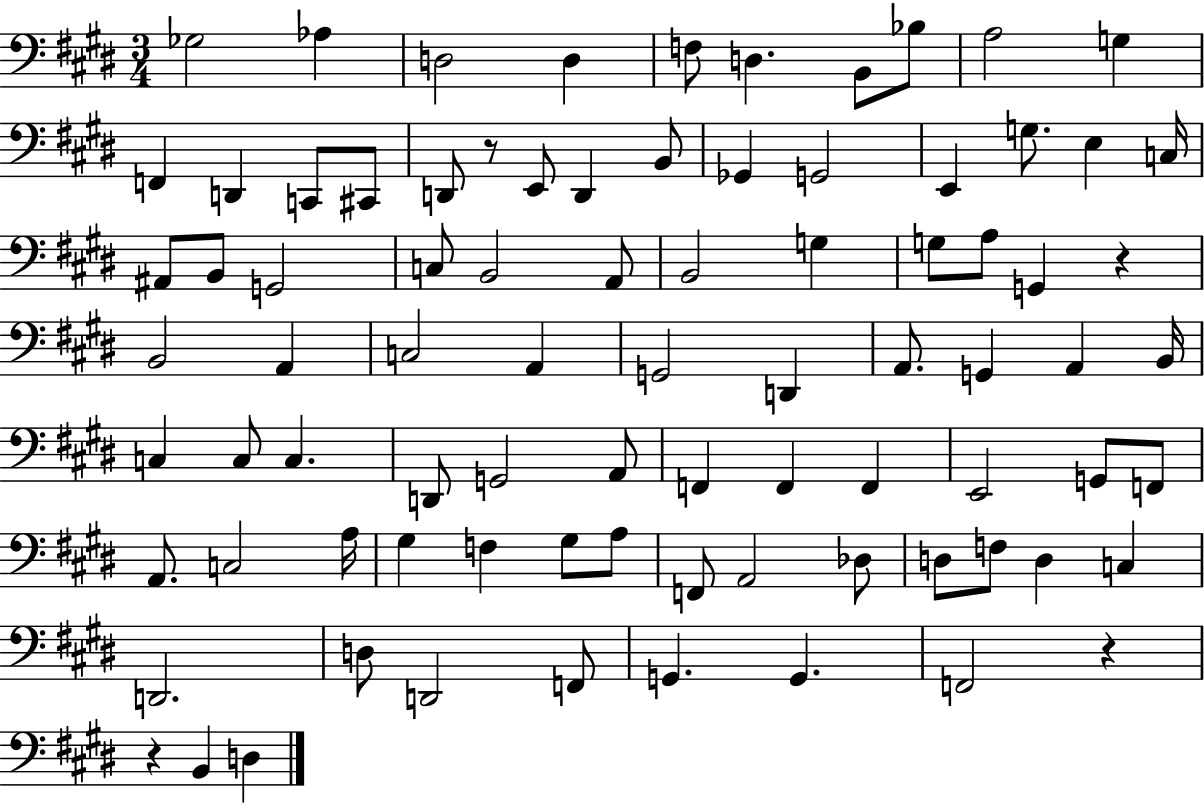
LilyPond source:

{
  \clef bass
  \numericTimeSignature
  \time 3/4
  \key e \major
  ges2 aes4 | d2 d4 | f8 d4. b,8 bes8 | a2 g4 | \break f,4 d,4 c,8 cis,8 | d,8 r8 e,8 d,4 b,8 | ges,4 g,2 | e,4 g8. e4 c16 | \break ais,8 b,8 g,2 | c8 b,2 a,8 | b,2 g4 | g8 a8 g,4 r4 | \break b,2 a,4 | c2 a,4 | g,2 d,4 | a,8. g,4 a,4 b,16 | \break c4 c8 c4. | d,8 g,2 a,8 | f,4 f,4 f,4 | e,2 g,8 f,8 | \break a,8. c2 a16 | gis4 f4 gis8 a8 | f,8 a,2 des8 | d8 f8 d4 c4 | \break d,2. | d8 d,2 f,8 | g,4. g,4. | f,2 r4 | \break r4 b,4 d4 | \bar "|."
}